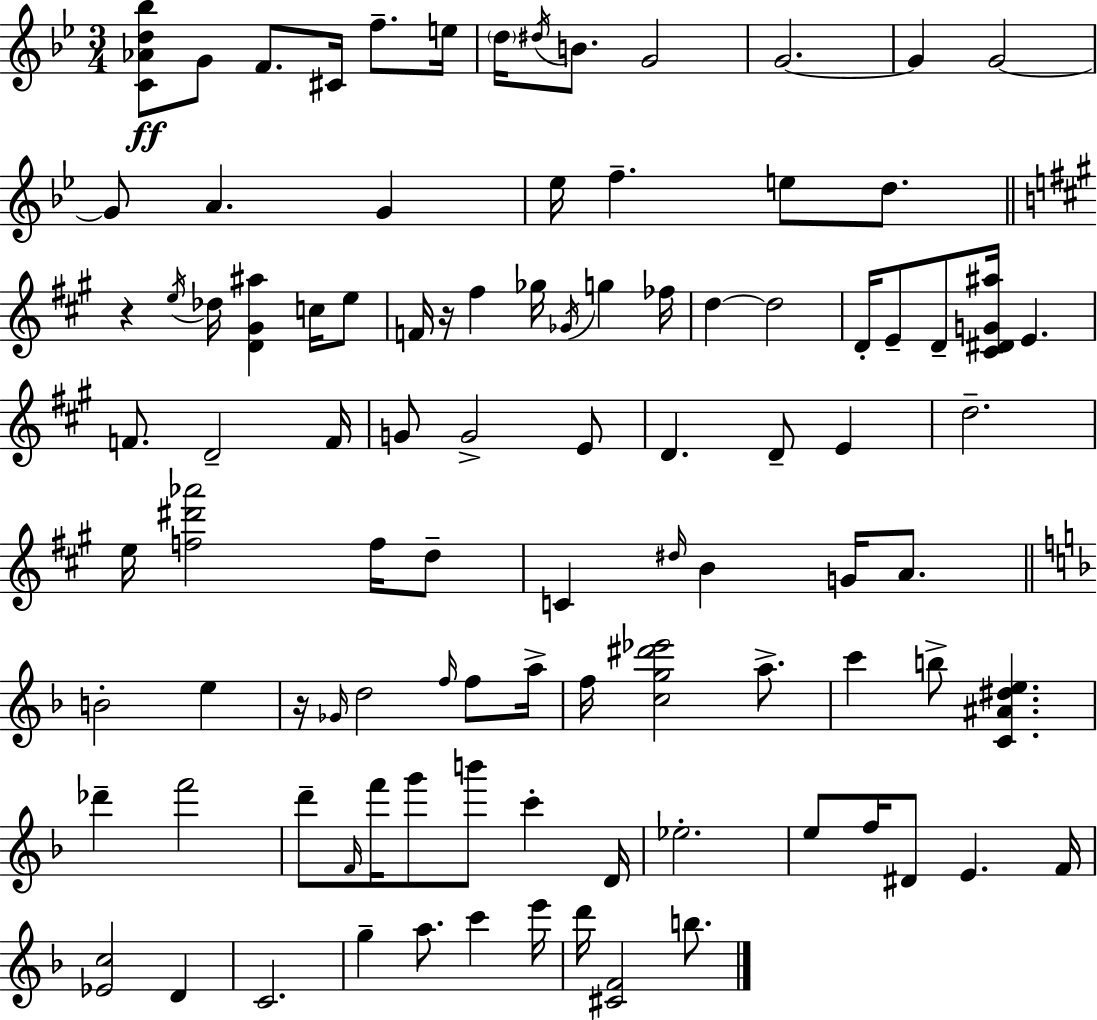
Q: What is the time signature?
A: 3/4